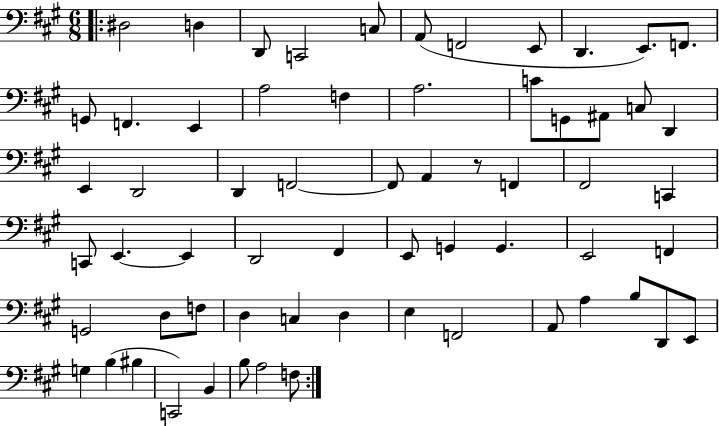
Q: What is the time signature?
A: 6/8